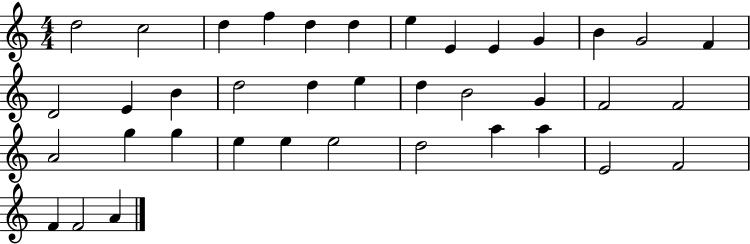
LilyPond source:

{
  \clef treble
  \numericTimeSignature
  \time 4/4
  \key c \major
  d''2 c''2 | d''4 f''4 d''4 d''4 | e''4 e'4 e'4 g'4 | b'4 g'2 f'4 | \break d'2 e'4 b'4 | d''2 d''4 e''4 | d''4 b'2 g'4 | f'2 f'2 | \break a'2 g''4 g''4 | e''4 e''4 e''2 | d''2 a''4 a''4 | e'2 f'2 | \break f'4 f'2 a'4 | \bar "|."
}